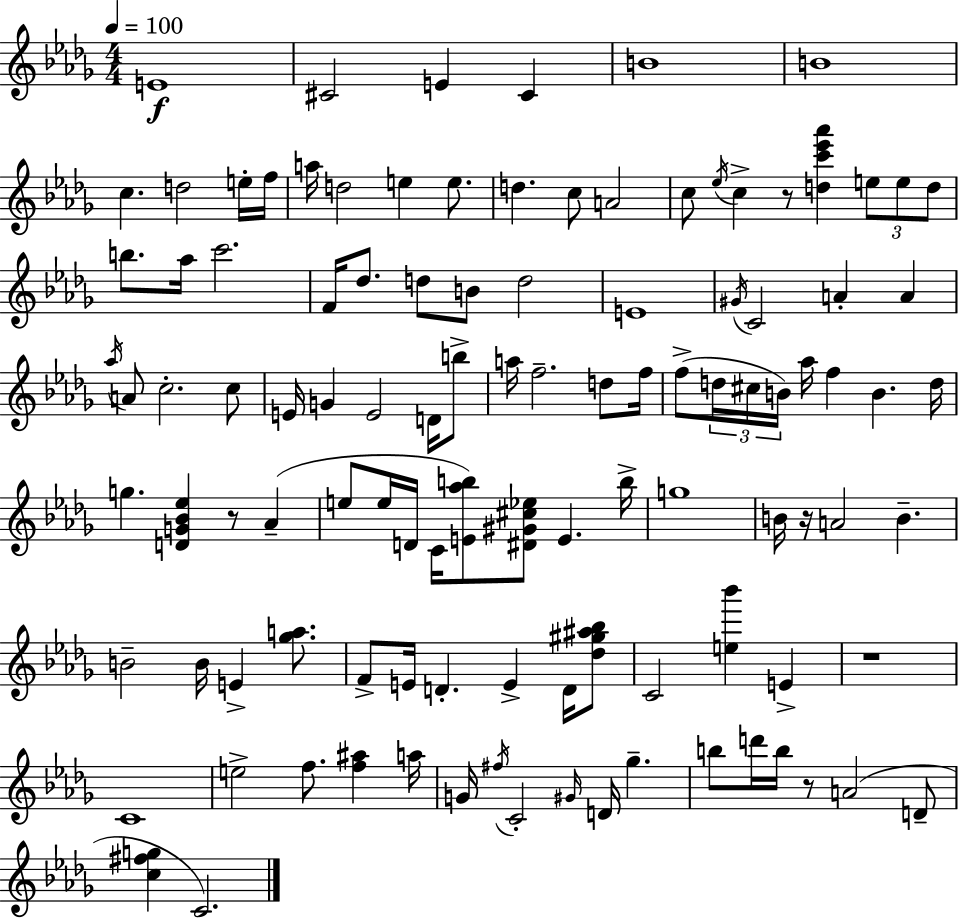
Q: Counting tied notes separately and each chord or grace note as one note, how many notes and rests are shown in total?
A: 109